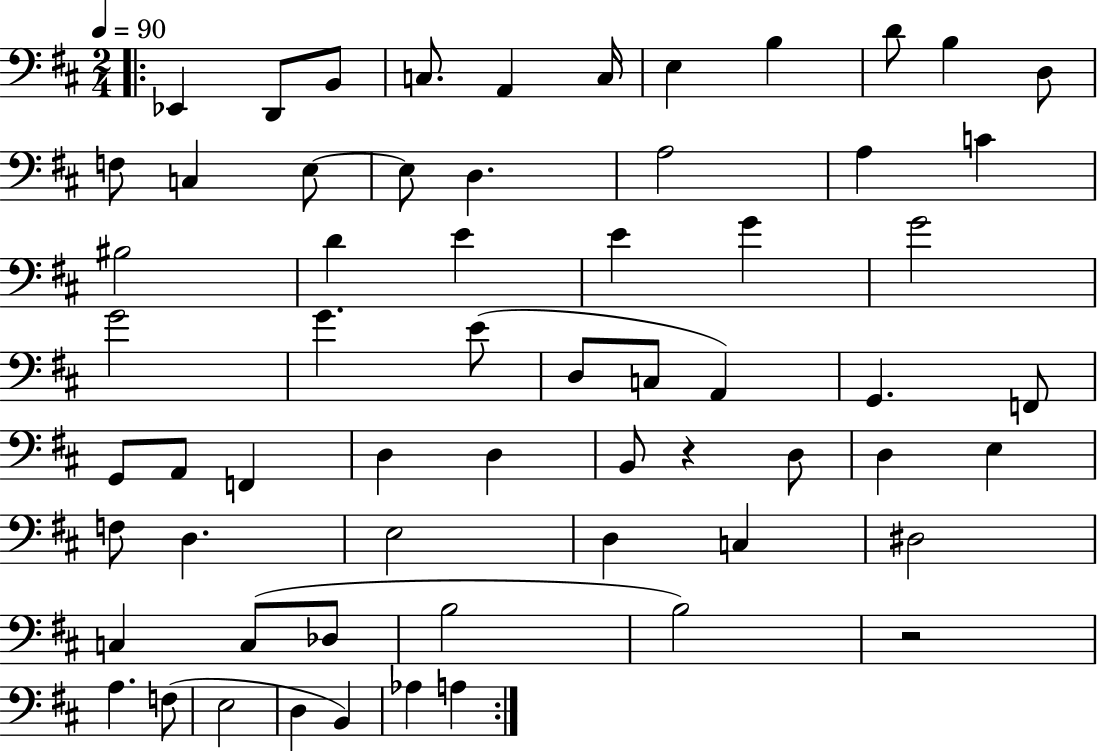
X:1
T:
M:2/4
L:1/8
Q:1/4=90
K:D clef=bass
|: _E,,2 D,, B,, | =C,3/2 A,,2 =C,/2 | E,2 B,2 | D B,2 D, |
=F, =C,2 E,- | E, D,3 | A,4 | A,2 =C2 |
^B,4 | D2 E2 | E2 G2 | G4 |
G4 | G3 (E | D, =C, A,,2) | G,,3 =F,, |
G,, A,, =F,,2 | D,2 D,2 | B,, z2 D, | D,2 E,2 |
=F, D,3 | E,4 | D,2 =C,2 | ^D,4 |
=C,2 (=C, _D, | B,4 | B,4) | z4 |
A,3 (=F, | E,4 | D,2 B,,2) | _A,2 =A,2 :|